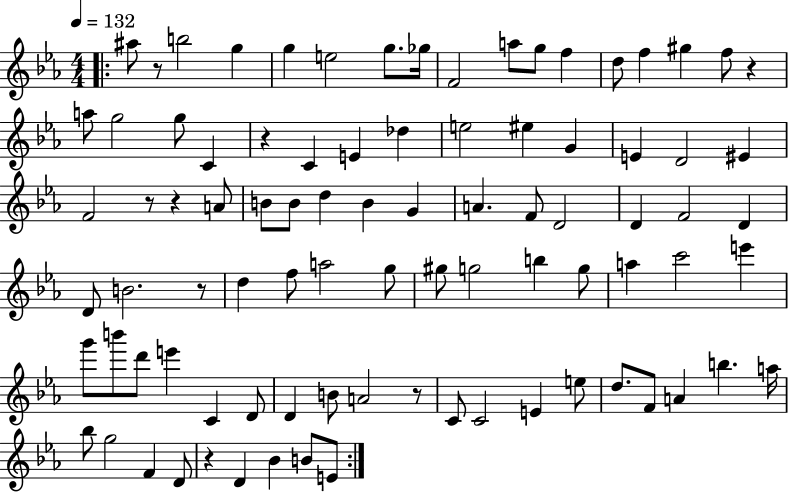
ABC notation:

X:1
T:
M:4/4
L:1/8
Q:1/4=132
K:Eb
|: ^a z =b4 g2 | g2 =e4 g3/2 _g/2 | F4 =a g f2 | d f2 ^g2 f z2 |
=a g4 g C2 | z2 C2 =E2 _d2 | =e4 ^e2 G2 | =E2 D4 ^E2 |
F4 z z2 =A | =B =B d2 =B2 G2 | =A3 F D4 | D2 F4 D2 |
D =B6 z | d2 f =a4 g | ^g =g4 =b2 =g | =a2 c'4 =e'2 |
g' =b' d' =e'2 C2 D | D2 =B =A4 z | C C4 =E2 =e | d3/2 F =A2 =b3 =a/2 |
b g4 F2 D | z2 D2 B2 =B =E :|